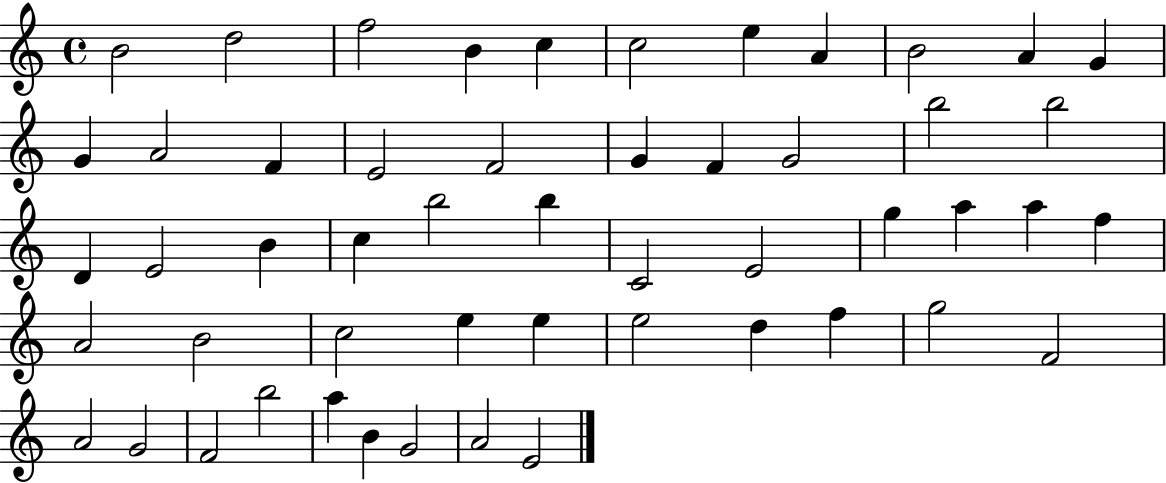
{
  \clef treble
  \time 4/4
  \defaultTimeSignature
  \key c \major
  b'2 d''2 | f''2 b'4 c''4 | c''2 e''4 a'4 | b'2 a'4 g'4 | \break g'4 a'2 f'4 | e'2 f'2 | g'4 f'4 g'2 | b''2 b''2 | \break d'4 e'2 b'4 | c''4 b''2 b''4 | c'2 e'2 | g''4 a''4 a''4 f''4 | \break a'2 b'2 | c''2 e''4 e''4 | e''2 d''4 f''4 | g''2 f'2 | \break a'2 g'2 | f'2 b''2 | a''4 b'4 g'2 | a'2 e'2 | \break \bar "|."
}